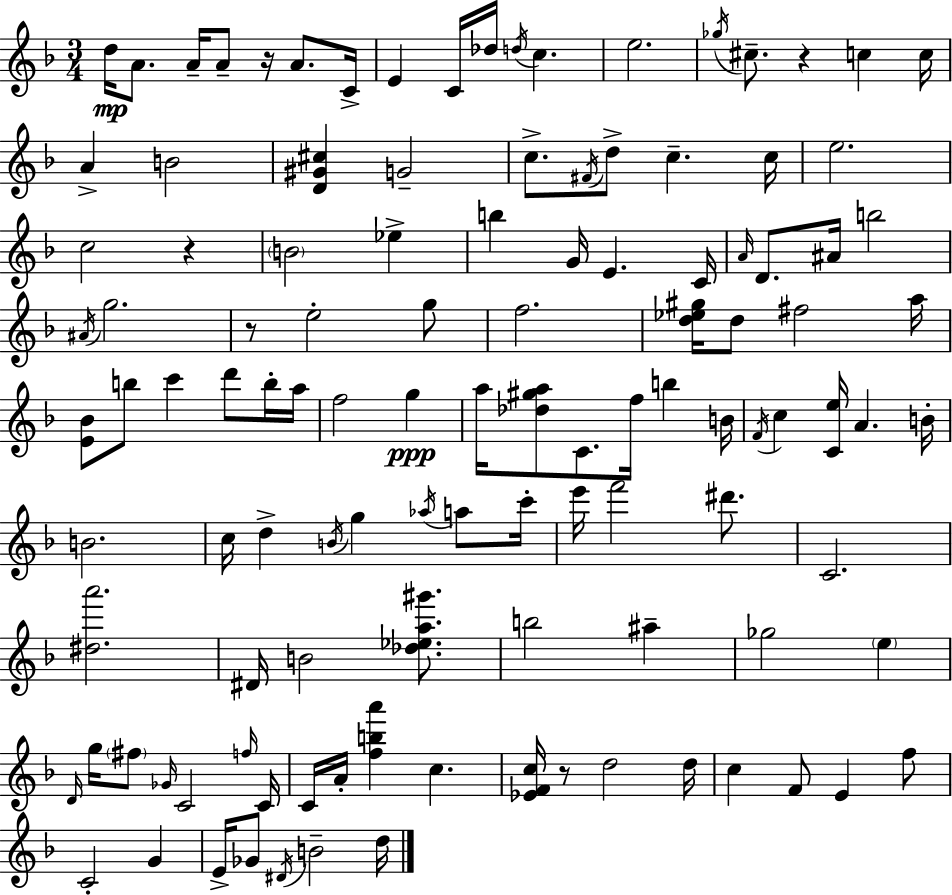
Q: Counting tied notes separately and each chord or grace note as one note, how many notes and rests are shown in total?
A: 115